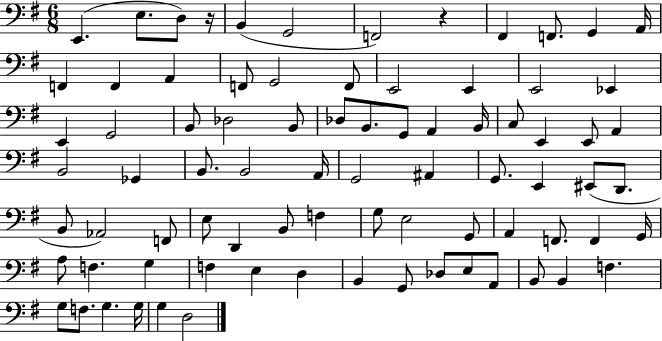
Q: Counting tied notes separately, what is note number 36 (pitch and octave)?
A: Gb2